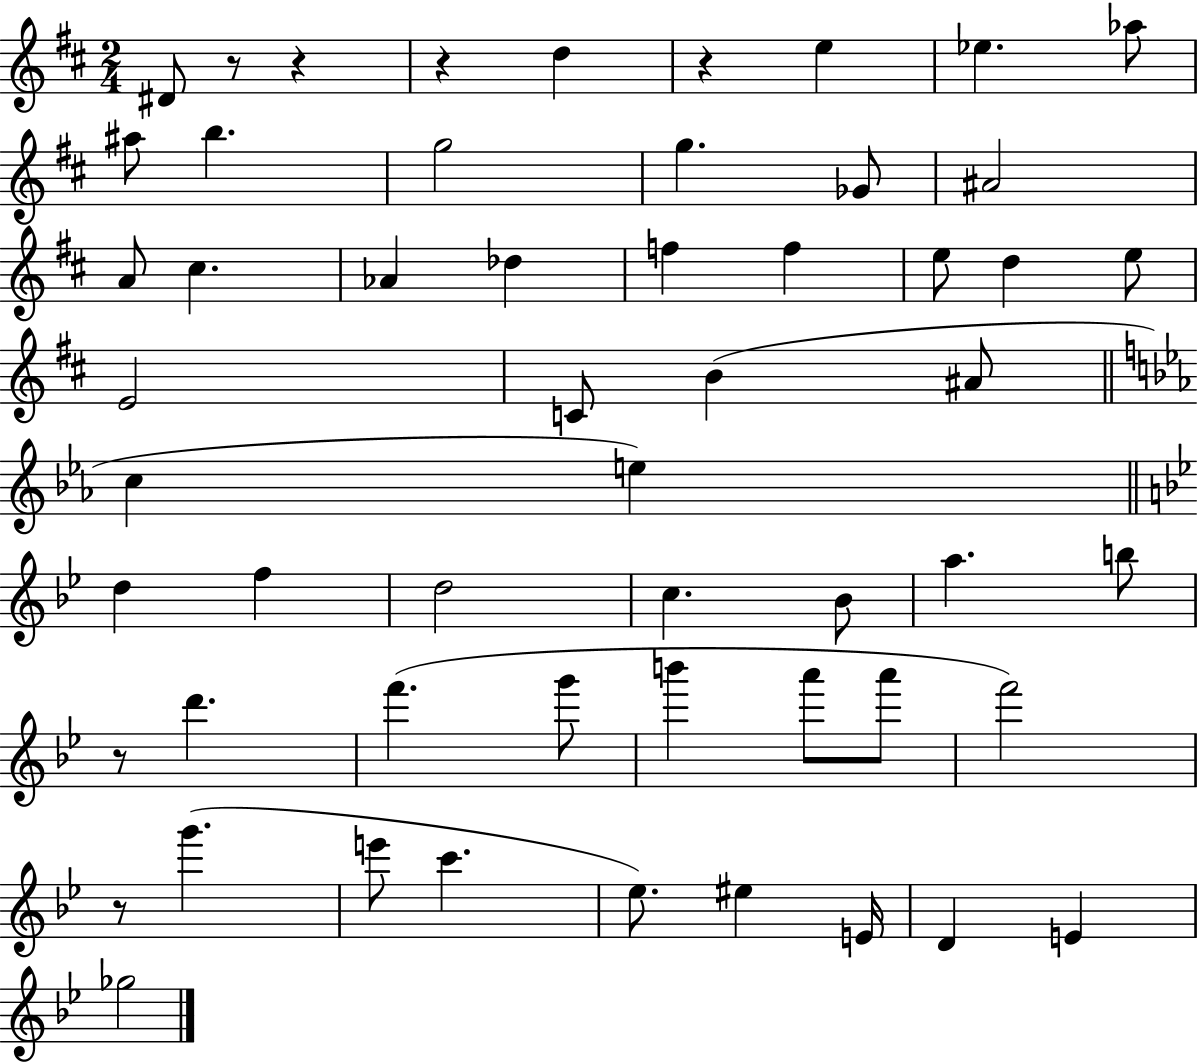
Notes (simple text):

D#4/e R/e R/q R/q D5/q R/q E5/q Eb5/q. Ab5/e A#5/e B5/q. G5/h G5/q. Gb4/e A#4/h A4/e C#5/q. Ab4/q Db5/q F5/q F5/q E5/e D5/q E5/e E4/h C4/e B4/q A#4/e C5/q E5/q D5/q F5/q D5/h C5/q. Bb4/e A5/q. B5/e R/e D6/q. F6/q. G6/e B6/q A6/e A6/e F6/h R/e G6/q. E6/e C6/q. Eb5/e. E#5/q E4/s D4/q E4/q Gb5/h